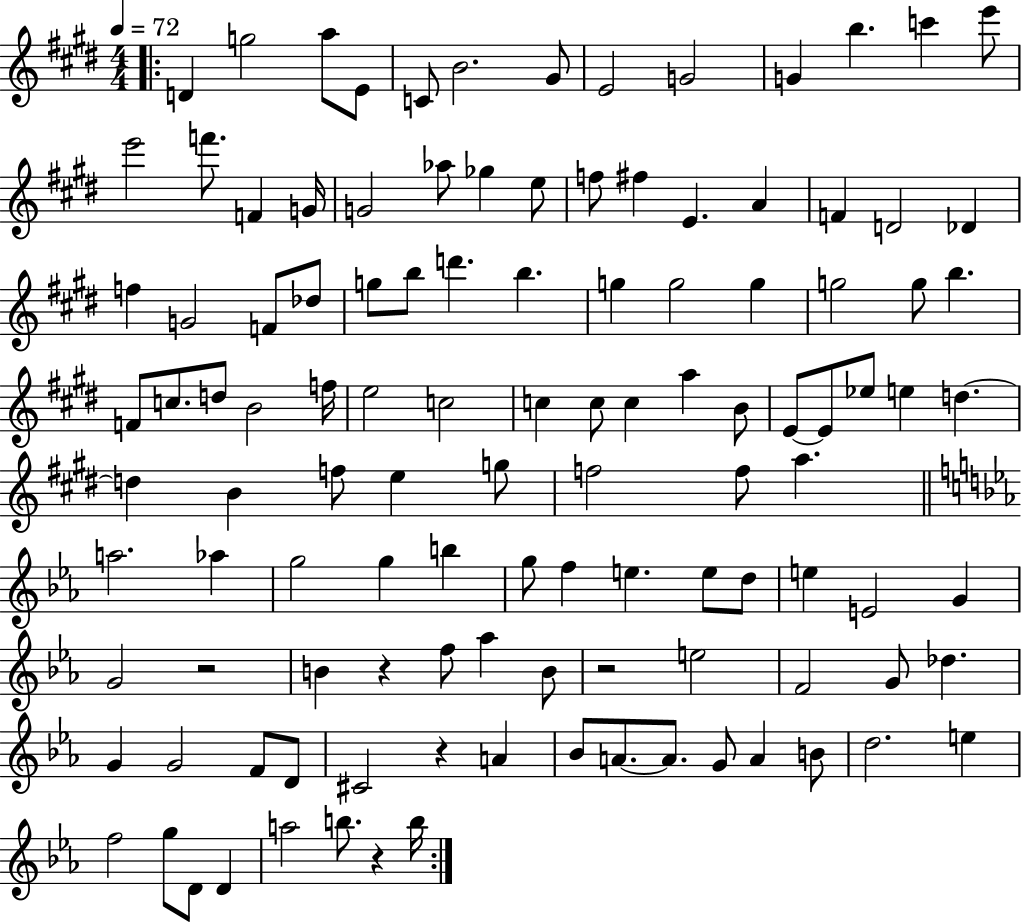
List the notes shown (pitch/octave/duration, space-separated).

D4/q G5/h A5/e E4/e C4/e B4/h. G#4/e E4/h G4/h G4/q B5/q. C6/q E6/e E6/h F6/e. F4/q G4/s G4/h Ab5/e Gb5/q E5/e F5/e F#5/q E4/q. A4/q F4/q D4/h Db4/q F5/q G4/h F4/e Db5/e G5/e B5/e D6/q. B5/q. G5/q G5/h G5/q G5/h G5/e B5/q. F4/e C5/e. D5/e B4/h F5/s E5/h C5/h C5/q C5/e C5/q A5/q B4/e E4/e E4/e Eb5/e E5/q D5/q. D5/q B4/q F5/e E5/q G5/e F5/h F5/e A5/q. A5/h. Ab5/q G5/h G5/q B5/q G5/e F5/q E5/q. E5/e D5/e E5/q E4/h G4/q G4/h R/h B4/q R/q F5/e Ab5/q B4/e R/h E5/h F4/h G4/e Db5/q. G4/q G4/h F4/e D4/e C#4/h R/q A4/q Bb4/e A4/e. A4/e. G4/e A4/q B4/e D5/h. E5/q F5/h G5/e D4/e D4/q A5/h B5/e. R/q B5/s